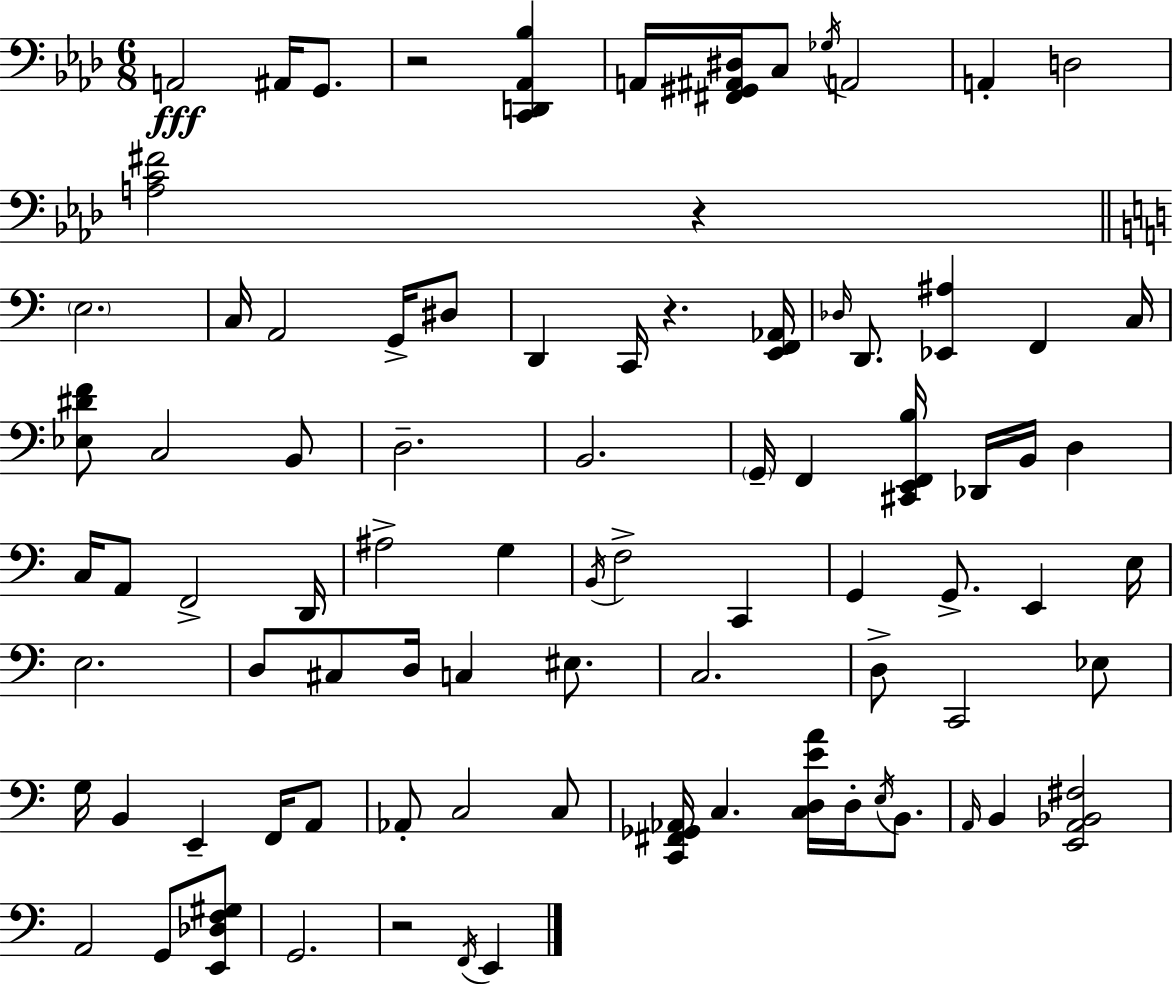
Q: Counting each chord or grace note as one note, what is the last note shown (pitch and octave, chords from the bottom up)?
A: E2